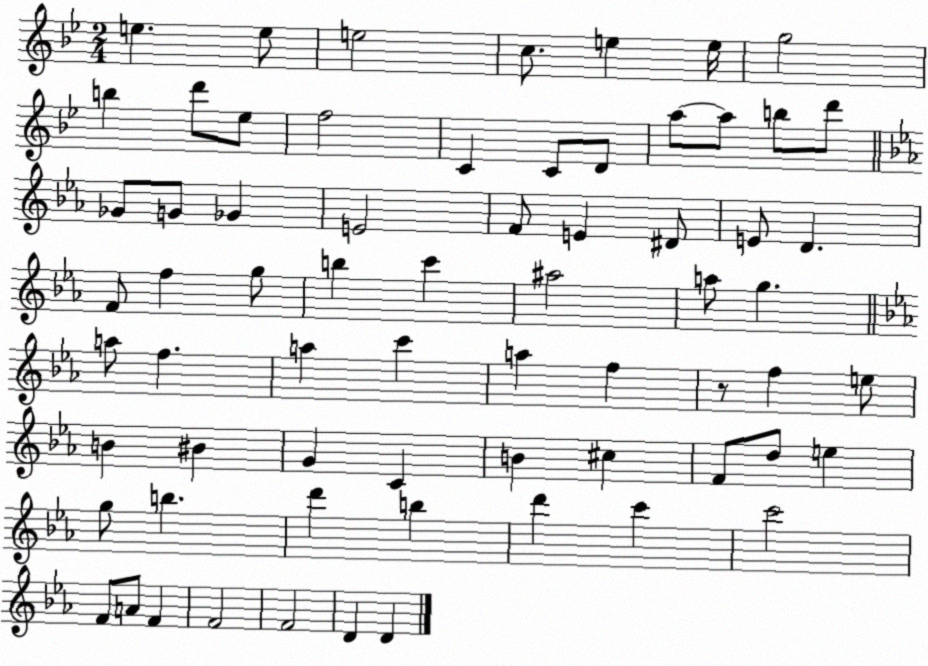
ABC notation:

X:1
T:
M:2/4
L:1/8
K:Bb
=e3 =e | =e4 | c3/2 =e2 =e/2 | g4 |
=b2 d' e | f4 | C2 C D | a- a =b d' ||
K:Eb
_G =G _G2 | =E4 | F =E2 ^D | =E D3 |
F f2 g | =b2 c'2 | ^a4 | =a g3 ||
K:Eb
=a f3 | =a2 c'2 | =a2 f2 | z f2 =e |
=B2 ^B2 | G2 C2 | =B2 ^c2 | F d =e2 |
g =b3 | d'2 =b2 | d'2 c'2 | c'4 |
F =A F2 | F4 | F4 | D2 D2 |]